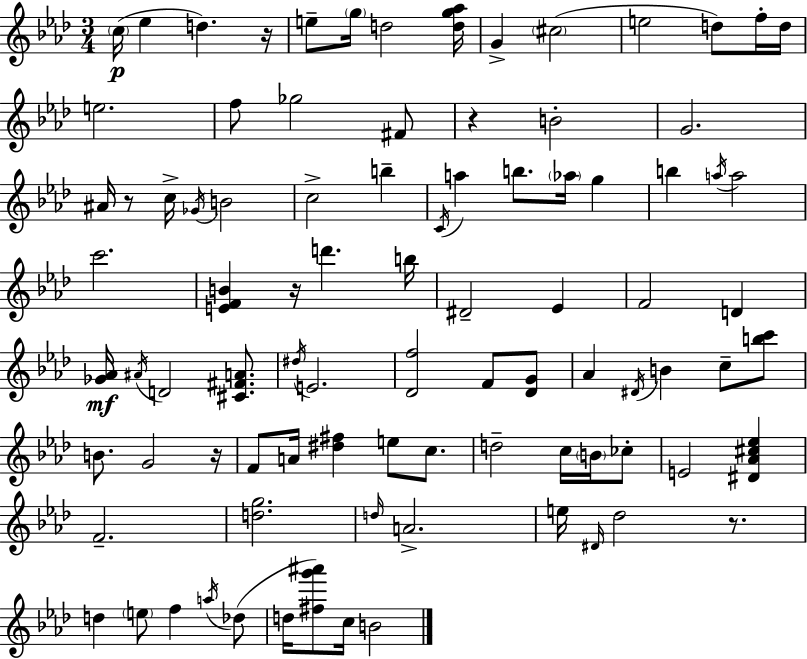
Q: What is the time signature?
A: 3/4